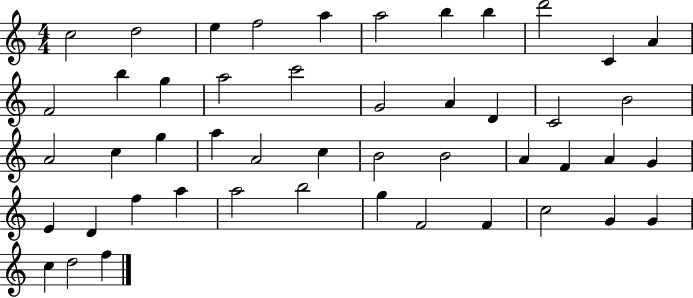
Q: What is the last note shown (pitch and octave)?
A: F5